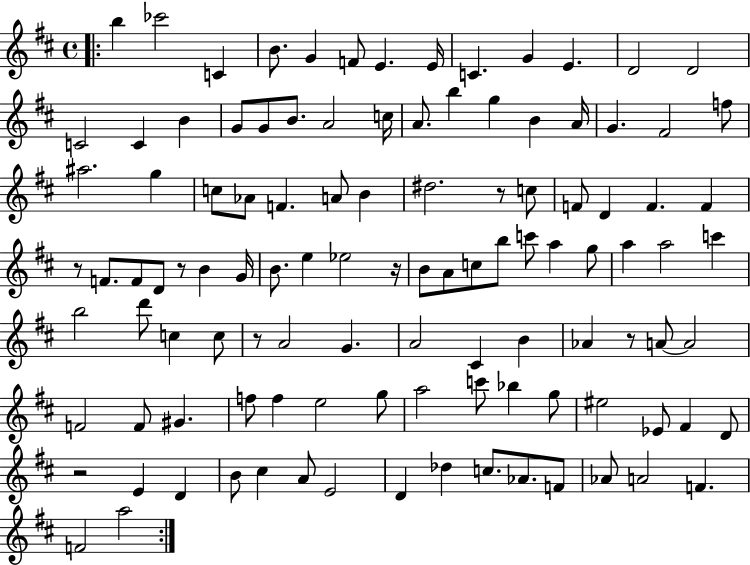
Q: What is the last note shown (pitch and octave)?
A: A5